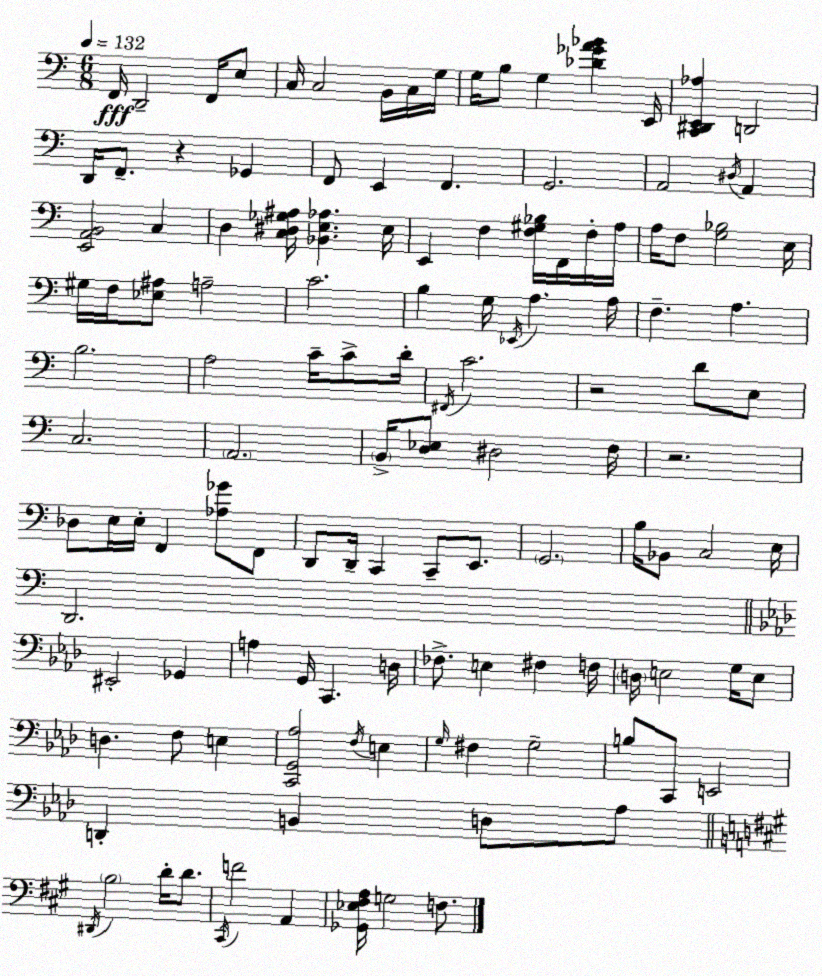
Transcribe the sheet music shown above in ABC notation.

X:1
T:
M:6/8
L:1/8
Q:1/4=132
K:Am clef=bass
!fff!F,,/2 !tenuto!D,,4 F,,/2 E, | C,/2 C,4 B,,/2 C,/2 G,/2 | G,/2 B, G,2 [_D_GA_B]2 E,,/2 | [C,,^D,,E,,_A,]2 =D,,4 |
D,,/2 !tenuto!F,,3/2 z2 _G,,2 | F,, E,,2 F,,3 | G,,6 | A,,4 {/^D,/2} A,,2 |
[E,,A,,B,,]4 C,2 | D,2 [C,^D,_G,^A,]/2 [_B,,E,_A,]3 E,/2 | E,,2 F,2 [F,^G,_B,]/2 F,,/2 .F,/2 A,/2 | A,/2 F, [G,_B,]4 E,/2 |
^G,/2 F,/2 [_E,^A,] !tenuto!=A,4 | C6 | B,2 G,/2 {/_E,,/2} A,3 A,/2 | !tenuto!F,3 A,3 |
B,6 | A,4 !tenuto!C/2 !accent!C .D/2 | {/^F,,/2} C6 | z4 D E, |
C,6 | A,,6 | !accent!B,,/2 [D,_E,] ^D,4 F,/2 | z6 |
_D, E,/2 .E,/2 F,,2 [_A,_G] F,, | D,, !tenuto!D,,/2 C,,2 !tenuto!C,, E,,3/2 | G,,6 | B,/2 _B,, C,4 E,/2 |
D,,6 ||
K:Fm clef=bass
.^E,,4 _G,,2 | =A,2 G,,/2 C,,3 =D,/2 | !accent!_F,3/2 =E,2 ^F,2 =F,/2 | =D,/2 =E,4 G,/2 =E, |
=D,3 F, =E,2 | [C,,G,,A,]4 {/F,/2} =E,2 | {G,/2} ^F,2 !tenuto!G,4 | =B, C,, =E,,4 |
.=D,,2 =B,,2 =D, A, ||
K:A clef=bass
{/^D,,/2} B,4 .=D/2 =D3/2 | {/C,,/2} =F4 A,,2 | [_G,,_E,F,A,]/2 =G,4 =F,3/2 |]